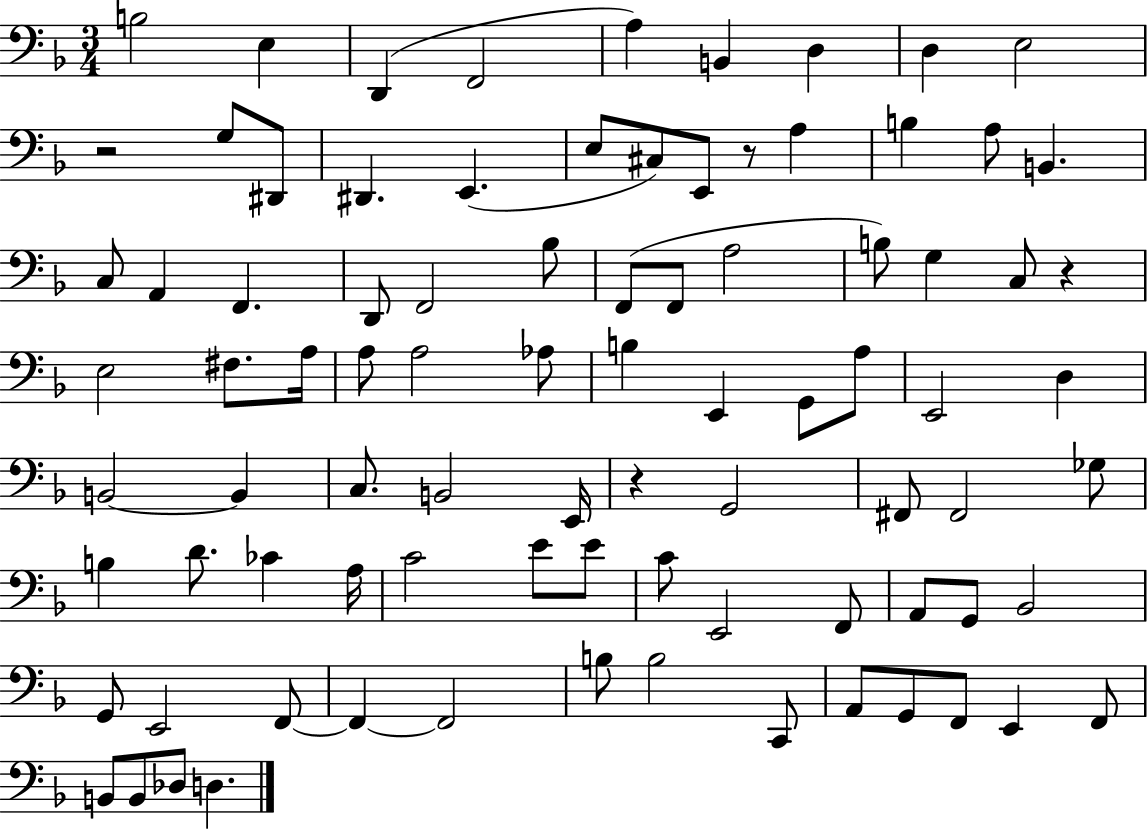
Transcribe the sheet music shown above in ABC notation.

X:1
T:
M:3/4
L:1/8
K:F clef=bass
=B,4 E,2 | (D,,2 F,,4 | A,2) =B,,2 D,2 | D,2 E,4 |
z4 G, ^D,, | ^D,,3 (E,,3 | E, ^C,) E,, z A,2 | =B,2 A, =B,,3 |
C, A,,2 F,,3 | D,, F,,4 B, | (F,, F,, A,4 | =B,) G,2 C, z2 |
E,4 ^F,3/2 A,/2 | A, A,4 _A, | =B,2 E,,2 G,, A, | E,,4 D,2 |
=B,,4- =B,,2 | C,3/2 =B,,4 E,,/2 | z2 G,,4 | ^F,, ^F,,4 _G, |
=B,2 D3/2 _C2 A,/2 | C4 E E | C E,,4 F,, | A,, G,, B,,4 |
G,, E,,4 F,,- | F,,2- F,,4 | =B, =B,4 C,, | A,, G,, F,, E,,2 F,, |
=B,, =B,, _D, =D,3 |]